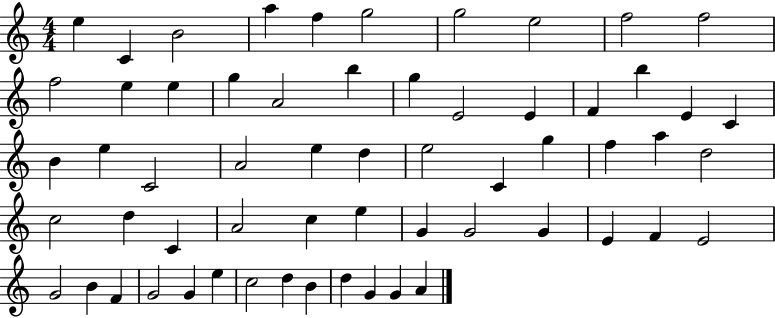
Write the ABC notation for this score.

X:1
T:
M:4/4
L:1/8
K:C
e2 C2 B4 | a2 f2 g4 | g4 e4 | f4 f4 |
f4 e2 e2 | g2 A4 b2 | g2 E4 E2 | F2 b2 E2 C2 |
B2 e2 C4 | A4 e2 d2 | e4 C2 g2 | f2 a2 d4 |
c4 d2 C2 | A4 c2 e2 | G2 G4 G2 | E2 F2 E4 |
G4 B2 F2 | G4 G2 e2 | c4 d2 B2 | d2 G2 G2 A2 |]